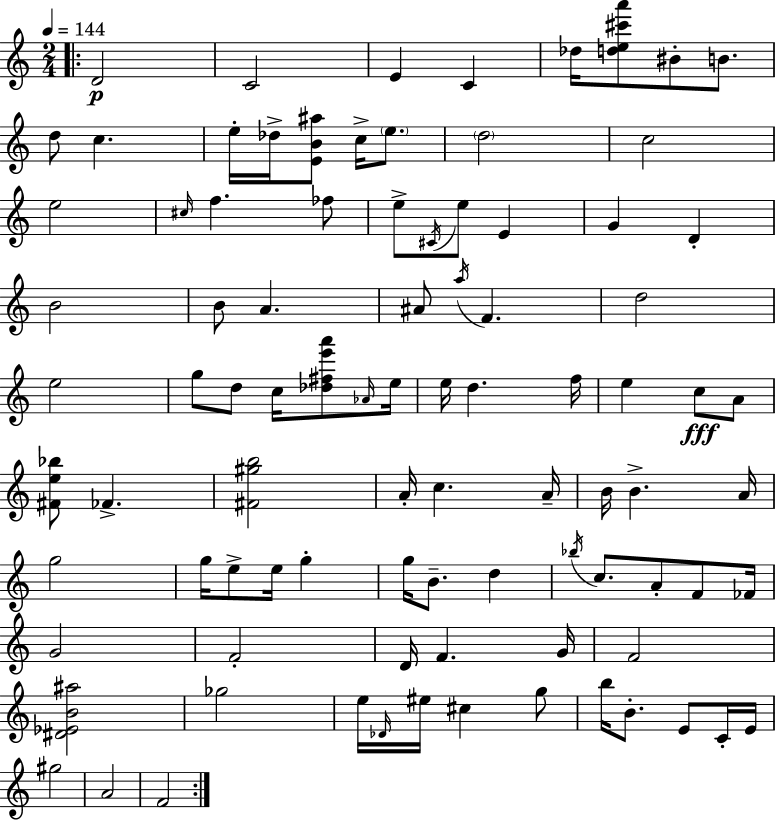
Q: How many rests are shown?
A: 0